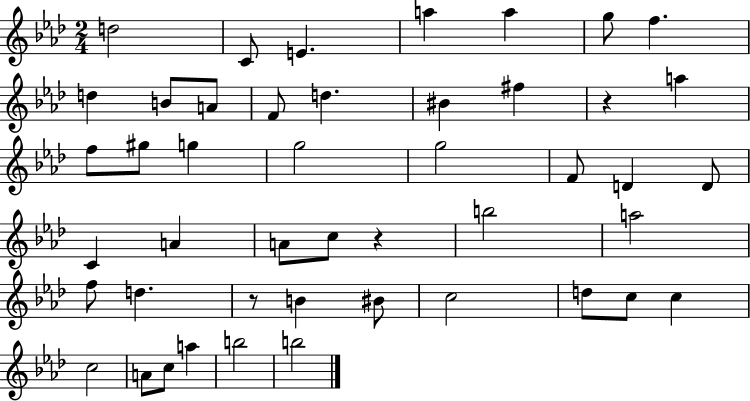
D5/h C4/e E4/q. A5/q A5/q G5/e F5/q. D5/q B4/e A4/e F4/e D5/q. B#4/q F#5/q R/q A5/q F5/e G#5/e G5/q G5/h G5/h F4/e D4/q D4/e C4/q A4/q A4/e C5/e R/q B5/h A5/h F5/e D5/q. R/e B4/q B#4/e C5/h D5/e C5/e C5/q C5/h A4/e C5/e A5/q B5/h B5/h